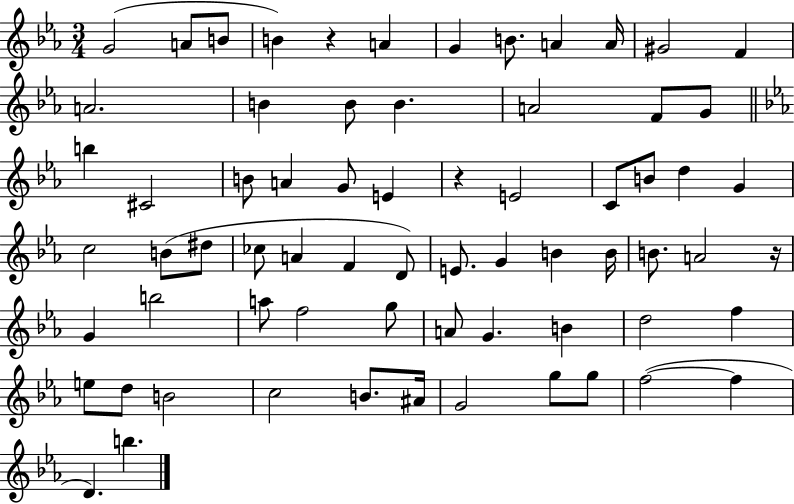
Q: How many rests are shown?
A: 3